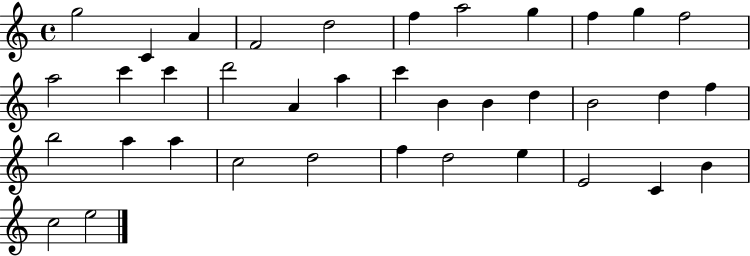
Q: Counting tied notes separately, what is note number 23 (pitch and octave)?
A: D5